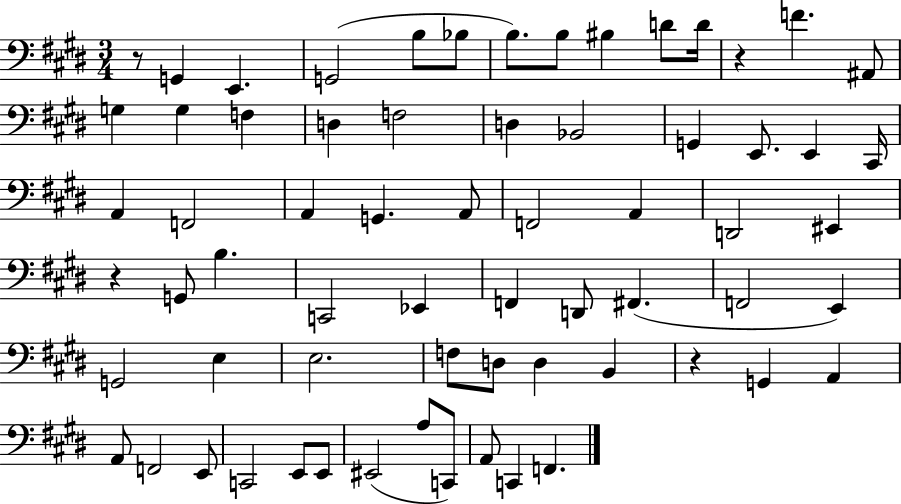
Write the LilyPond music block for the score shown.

{
  \clef bass
  \numericTimeSignature
  \time 3/4
  \key e \major
  r8 g,4 e,4. | g,2( b8 bes8 | b8.) b8 bis4 d'8 d'16 | r4 f'4. ais,8 | \break g4 g4 f4 | d4 f2 | d4 bes,2 | g,4 e,8. e,4 cis,16 | \break a,4 f,2 | a,4 g,4. a,8 | f,2 a,4 | d,2 eis,4 | \break r4 g,8 b4. | c,2 ees,4 | f,4 d,8 fis,4.( | f,2 e,4) | \break g,2 e4 | e2. | f8 d8 d4 b,4 | r4 g,4 a,4 | \break a,8 f,2 e,8 | c,2 e,8 e,8 | eis,2( a8 c,8) | a,8 c,4 f,4. | \break \bar "|."
}